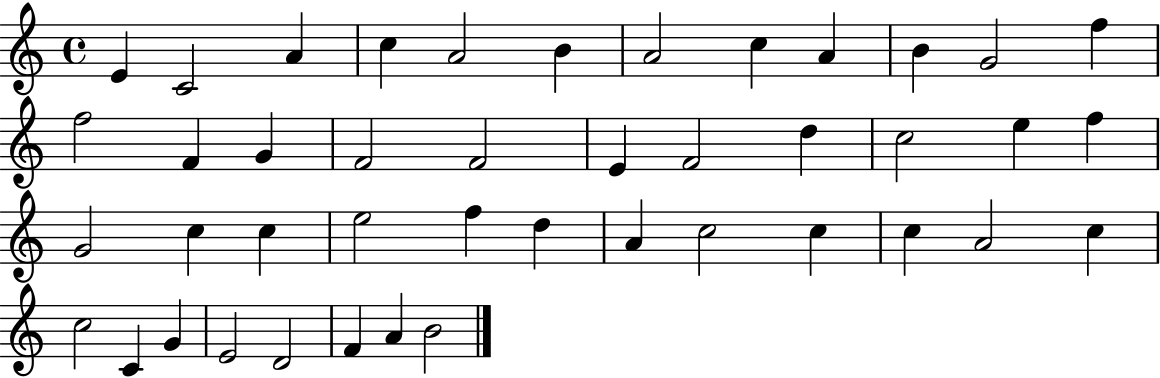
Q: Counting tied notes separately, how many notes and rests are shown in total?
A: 43